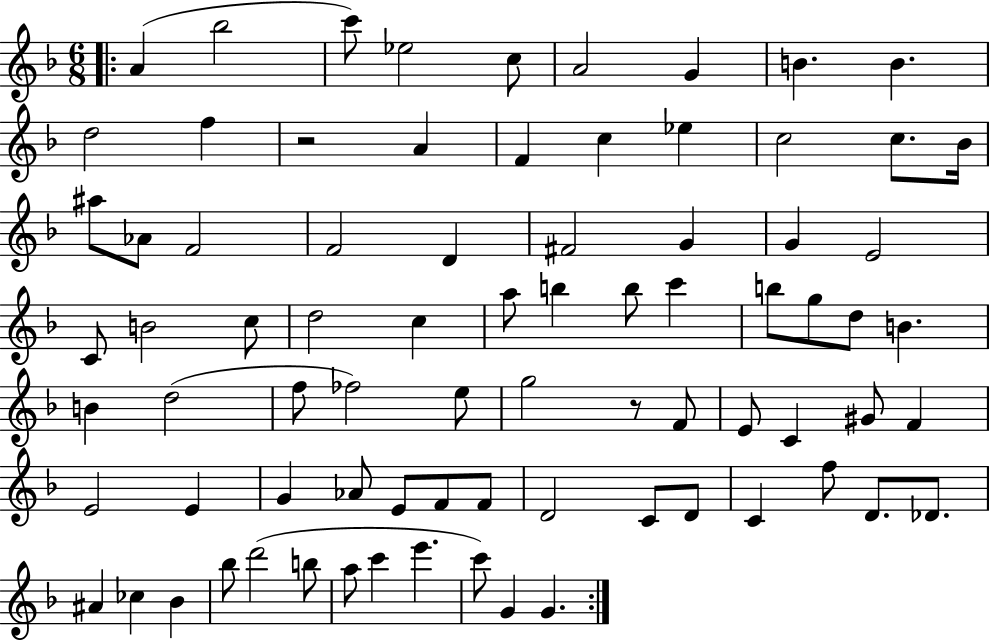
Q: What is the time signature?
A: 6/8